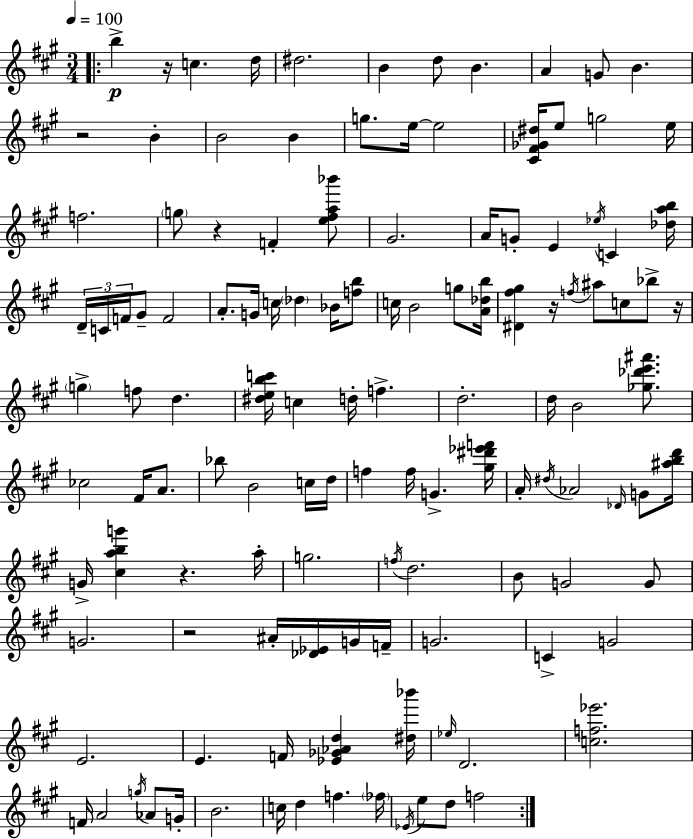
X:1
T:
M:3/4
L:1/8
Q:1/4=100
K:A
|: !p!!accent!b2 z/2 =c3 d/2 | ^d6 | B2 d B3 | A2 =G B3 |
z4 .B2 | B4 B2 | =g3/2 e/2- e4 | [CF_G^d]/2 e =g4 e/2 |
=f6 | =g z2 .=F2 [e^fa_b'] | G6 | A/2 .=G E2 {/_e/2} =C2 [_dab]/2 |
(3!tenuto!D/2 =C/2 =F/2 !tenuto!G =F4 | .A3/2 =G/2 =c/2 _d2 _B/2 [=f=b] | =c/2 B4 =g [A_db]/2 | [^Dfg]2 z/2 {/=f/2} ^a =c !accent!_b z/2 |
!accent!=g2 =f d3 | [^deb=c']/2 =c2 .=d/2 !accent!=f3 | .d6 | d/2 B4 [_g_d'e'^a']3/2 |
_c4 F/2 A3/2 | _b =B4 =c/2 d/2 | =f2 =f/2 !accent!=G3 [^g^d'_e'=f']/2 | .A/2 {/^d/2} _A4 {_D/2} =G [^ab=d']/2 |
!accent!=G/2 [cab=g']2 z3 .a/2 | =g6 | {/=f/2} d6 | B =G4 =G |
=G6 | z4 .^A/2 [_D_E]/2 =G/2 !tenuto!=F/2 | =G6 | !accent!=C2 =G4 |
E6 | E3 =F/2 [_E_G_Ad]2 [^d_b']/2 | {_e/2} D6 | [=c=f_e']6 |
=F/2 A4 {/=g/2} _A .=G/2 | B6 | =c/2 d2 =f3 _f/2 | {/_E/2} =e d =f4 :|